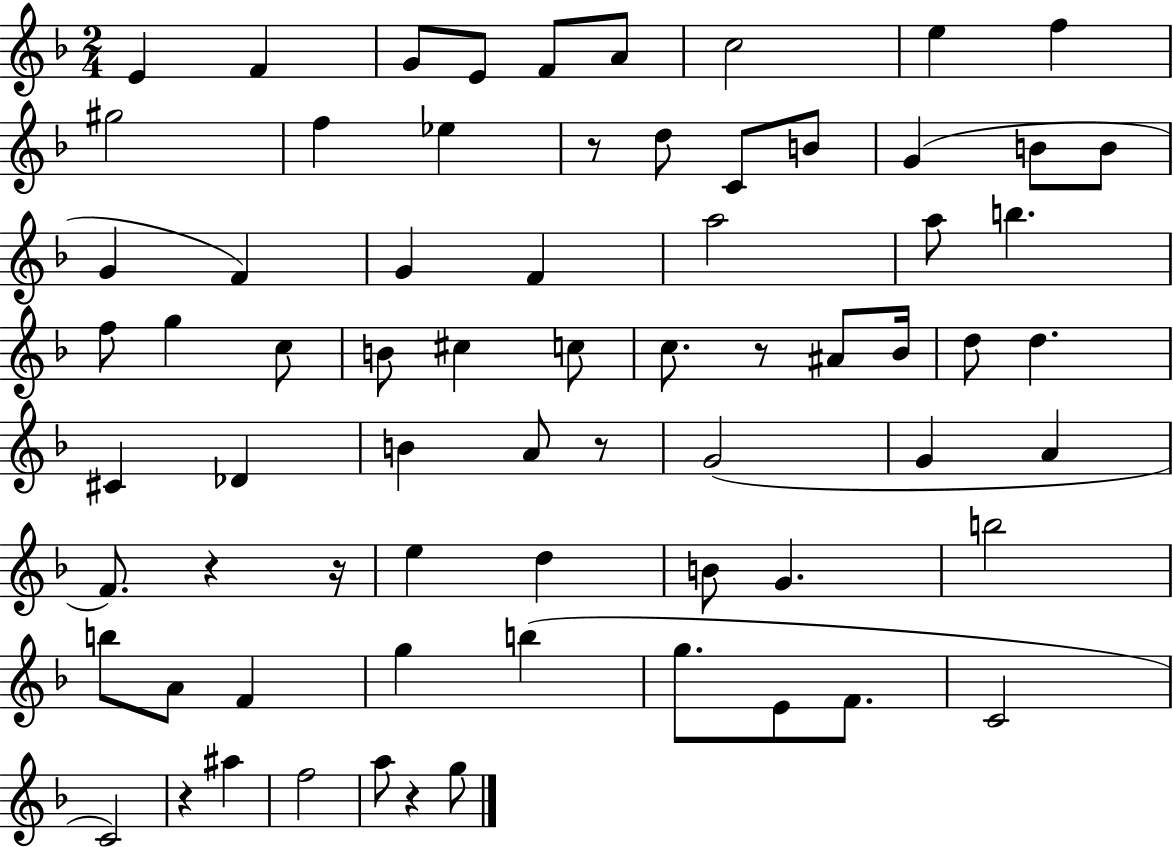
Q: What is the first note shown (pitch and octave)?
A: E4